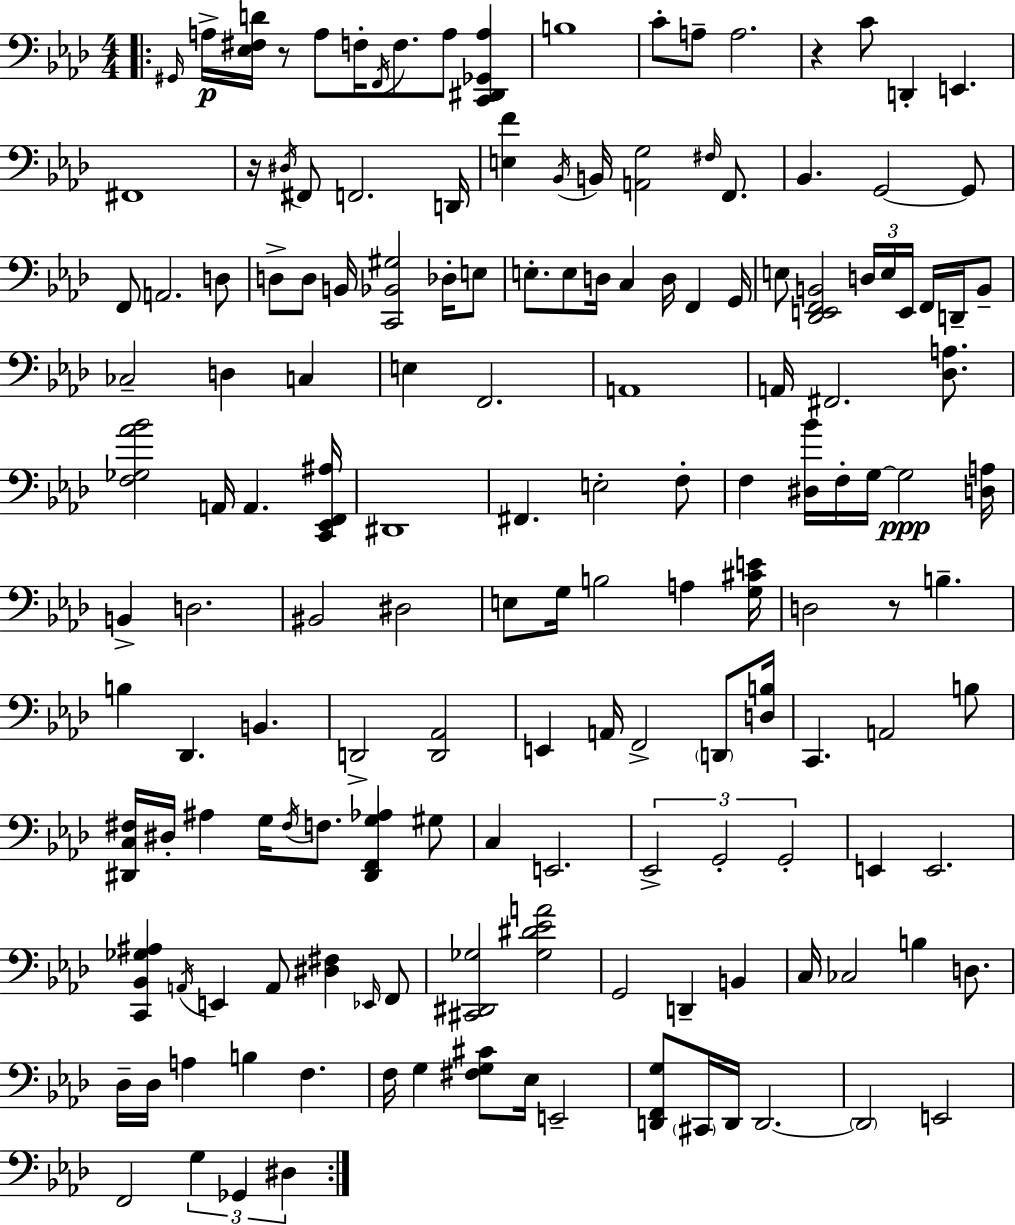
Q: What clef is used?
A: bass